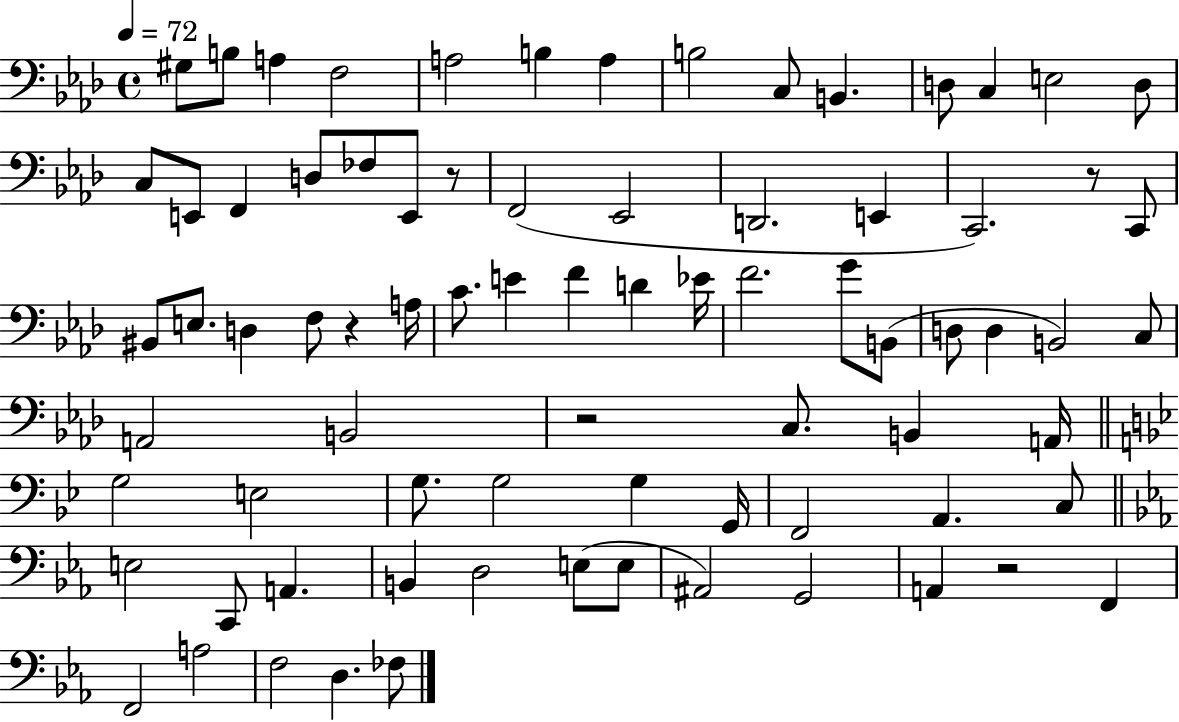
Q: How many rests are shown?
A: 5